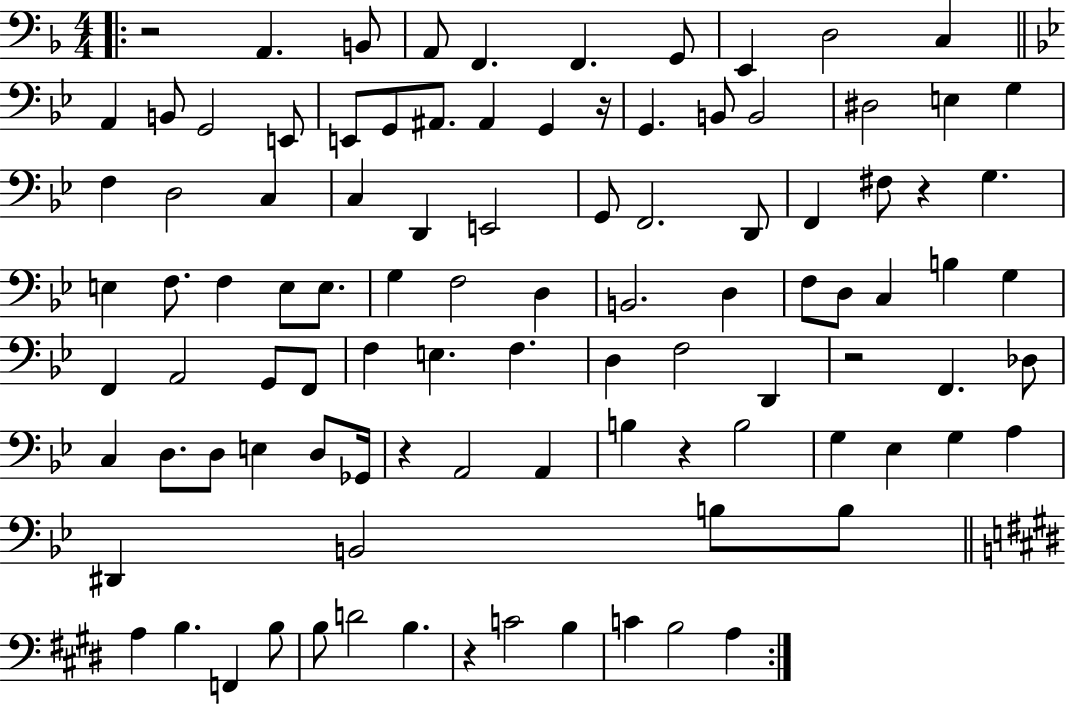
X:1
T:
M:4/4
L:1/8
K:F clef=bass
|: z4 A,,3 =B,, | A,, F,,3 F,,3 G,, | E,,2 D,4 C,2 ||
K:Bb clef=bass
A,,2 =B,, G,,4 =E,, | =E,, G,, ^A,,3/2 ^A,,2 G,,2 z/2 | G,,3 =B,, =B,,4 | ^D,4 =E,2 G,2 |
F,2 D,4 C,2 | C,2 D,,2 =E,,4 | G,, F,,6 D,, | F,,2 ^F, z2 G,3 |
=E,2 F,3/2 F,2 =E, =E,3/2 | G,2 F,4 D,2 | =B,,6 D,2 | F, D, C,2 =B,2 G,2 |
F,,2 A,,4 G,, F,, | F,2 =E,3 F,3 | D,2 F,4 D,,2 | z4 F,,3 _D, |
C,2 D,3/2 D, =E,2 D, _G,,/2 | z2 A,,4 A,,2 | =B,2 z2 =B,4 | G,2 E,2 G,2 A,2 |
^D,,2 =B,,4 =B, =B, ||
K:E clef=bass
A,2 B,3 =F,,2 B, | B, =D4 B,3 | z2 =C4 B,2 | =C2 B,4 A,2 :|